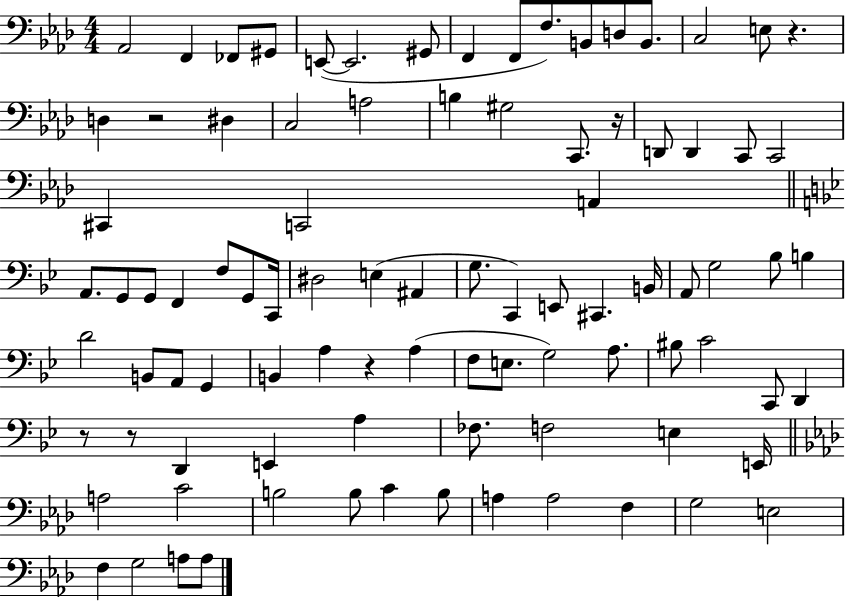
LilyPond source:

{
  \clef bass
  \numericTimeSignature
  \time 4/4
  \key aes \major
  aes,2 f,4 fes,8 gis,8 | e,8~( e,2. gis,8 | f,4 f,8 f8.) b,8 d8 b,8. | c2 e8 r4. | \break d4 r2 dis4 | c2 a2 | b4 gis2 c,8. r16 | d,8 d,4 c,8 c,2 | \break cis,4 c,2 a,4 | \bar "||" \break \key bes \major a,8. g,8 g,8 f,4 f8 g,8 c,16 | dis2 e4( ais,4 | g8. c,4) e,8 cis,4. b,16 | a,8 g2 bes8 b4 | \break d'2 b,8 a,8 g,4 | b,4 a4 r4 a4( | f8 e8. g2) a8. | bis8 c'2 c,8 d,4 | \break r8 r8 d,4 e,4 a4 | fes8. f2 e4 e,16 | \bar "||" \break \key aes \major a2 c'2 | b2 b8 c'4 b8 | a4 a2 f4 | g2 e2 | \break f4 g2 a8 a8 | \bar "|."
}